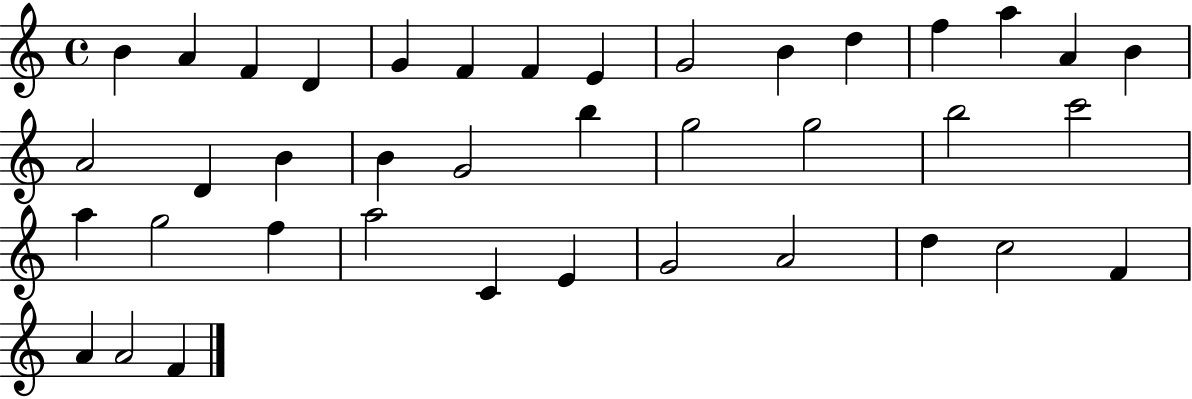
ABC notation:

X:1
T:
M:C
L:1/8
K:C
B2 A2 F2 D2 | G2 F2 F2 E2 | G4 B2 d2 | f2 a2 A2 B2 |
A4 D2 B2 | B2 G4 b2 | g4 g4 | b4 c'4 |
a2 g4 f2 | a4 C2 E2 | G4 A4 | d2 c4 F2 |
A2 A4 F2 |]